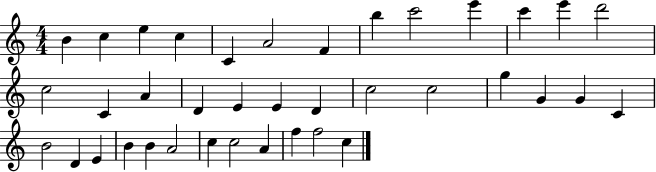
{
  \clef treble
  \numericTimeSignature
  \time 4/4
  \key c \major
  b'4 c''4 e''4 c''4 | c'4 a'2 f'4 | b''4 c'''2 e'''4 | c'''4 e'''4 d'''2 | \break c''2 c'4 a'4 | d'4 e'4 e'4 d'4 | c''2 c''2 | g''4 g'4 g'4 c'4 | \break b'2 d'4 e'4 | b'4 b'4 a'2 | c''4 c''2 a'4 | f''4 f''2 c''4 | \break \bar "|."
}